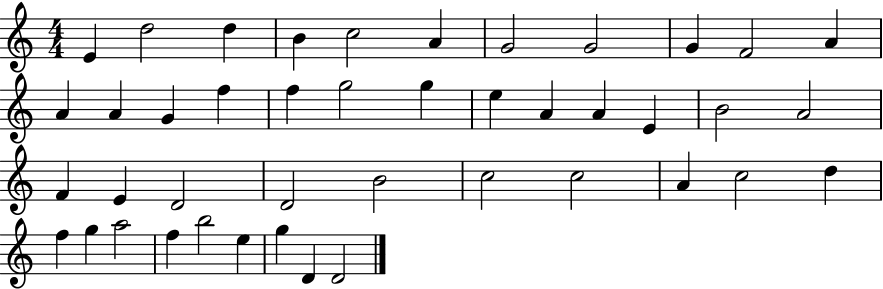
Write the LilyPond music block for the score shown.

{
  \clef treble
  \numericTimeSignature
  \time 4/4
  \key c \major
  e'4 d''2 d''4 | b'4 c''2 a'4 | g'2 g'2 | g'4 f'2 a'4 | \break a'4 a'4 g'4 f''4 | f''4 g''2 g''4 | e''4 a'4 a'4 e'4 | b'2 a'2 | \break f'4 e'4 d'2 | d'2 b'2 | c''2 c''2 | a'4 c''2 d''4 | \break f''4 g''4 a''2 | f''4 b''2 e''4 | g''4 d'4 d'2 | \bar "|."
}